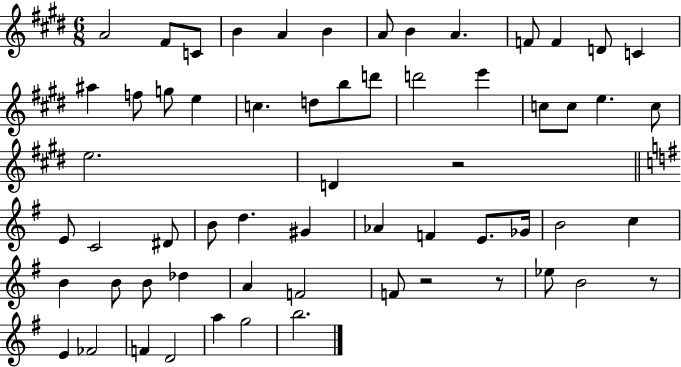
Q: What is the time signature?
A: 6/8